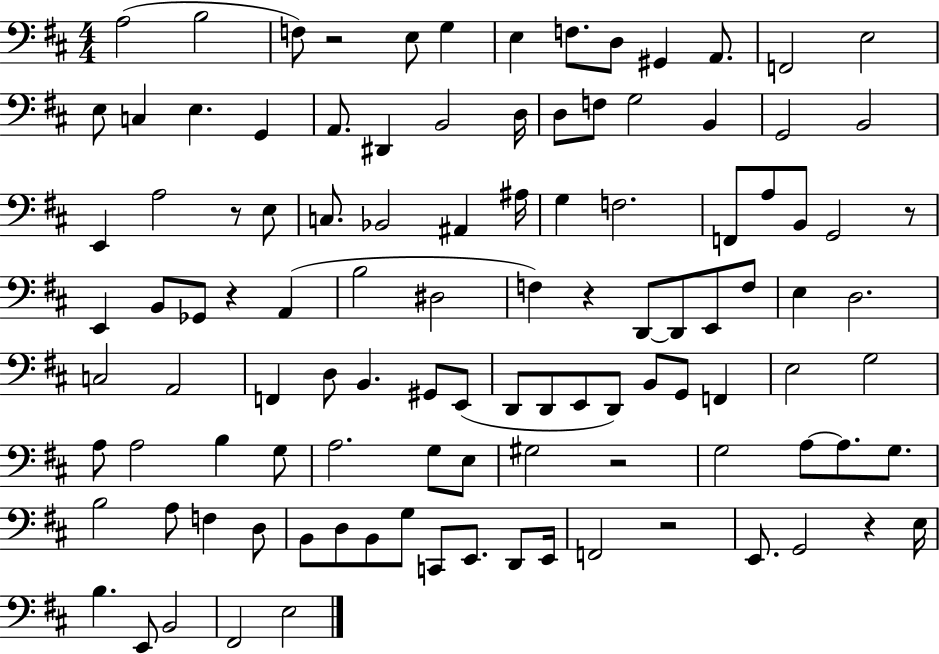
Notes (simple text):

A3/h B3/h F3/e R/h E3/e G3/q E3/q F3/e. D3/e G#2/q A2/e. F2/h E3/h E3/e C3/q E3/q. G2/q A2/e. D#2/q B2/h D3/s D3/e F3/e G3/h B2/q G2/h B2/h E2/q A3/h R/e E3/e C3/e. Bb2/h A#2/q A#3/s G3/q F3/h. F2/e A3/e B2/e G2/h R/e E2/q B2/e Gb2/e R/q A2/q B3/h D#3/h F3/q R/q D2/e D2/e E2/e F3/e E3/q D3/h. C3/h A2/h F2/q D3/e B2/q. G#2/e E2/e D2/e D2/e E2/e D2/e B2/e G2/e F2/q E3/h G3/h A3/e A3/h B3/q G3/e A3/h. G3/e E3/e G#3/h R/h G3/h A3/e A3/e. G3/e. B3/h A3/e F3/q D3/e B2/e D3/e B2/e G3/e C2/e E2/e. D2/e E2/s F2/h R/h E2/e. G2/h R/q E3/s B3/q. E2/e B2/h F#2/h E3/h